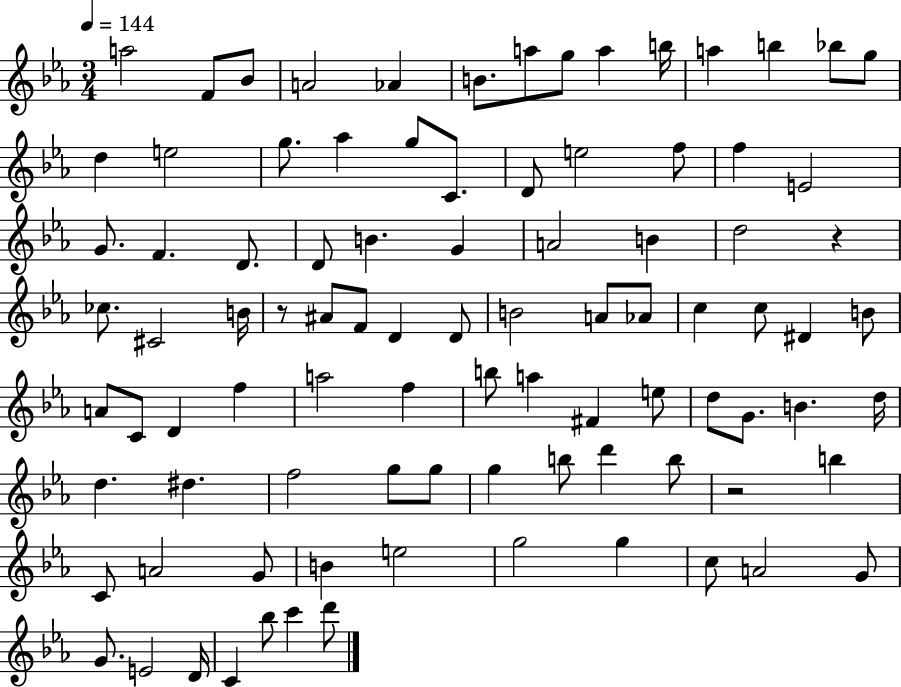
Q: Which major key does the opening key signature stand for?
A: Eb major